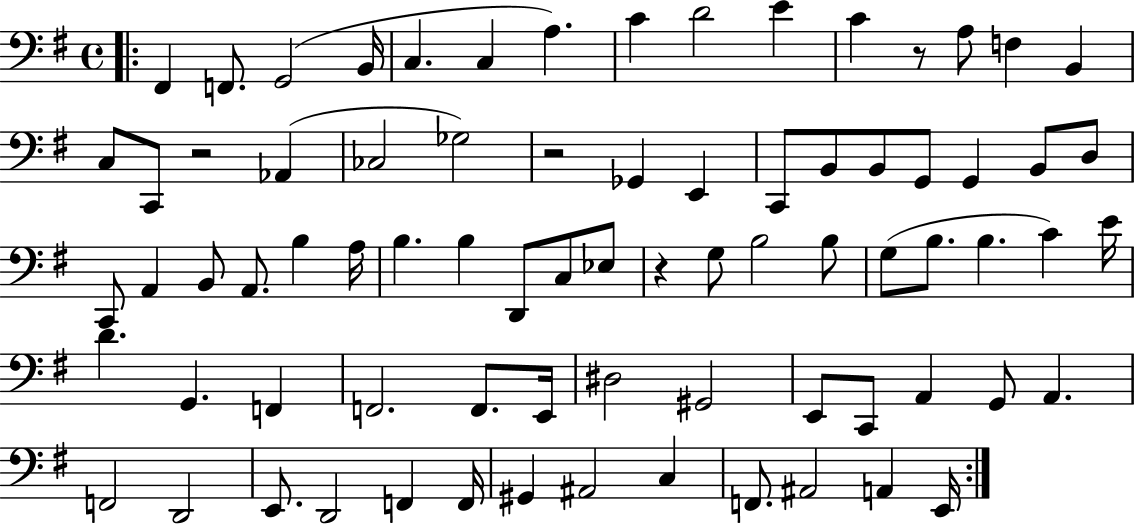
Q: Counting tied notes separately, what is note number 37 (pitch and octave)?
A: D2